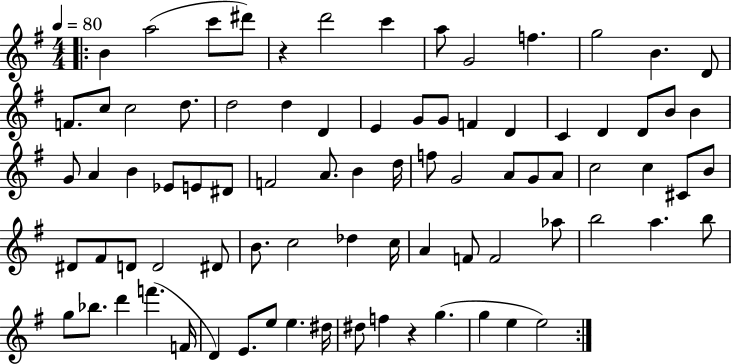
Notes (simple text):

B4/q A5/h C6/e D#6/e R/q D6/h C6/q A5/e G4/h F5/q. G5/h B4/q. D4/e F4/e. C5/e C5/h D5/e. D5/h D5/q D4/q E4/q G4/e G4/e F4/q D4/q C4/q D4/q D4/e B4/e B4/q G4/e A4/q B4/q Eb4/e E4/e D#4/e F4/h A4/e. B4/q D5/s F5/e G4/h A4/e G4/e A4/e C5/h C5/q C#4/e B4/e D#4/e F#4/e D4/e D4/h D#4/e B4/e. C5/h Db5/q C5/s A4/q F4/e F4/h Ab5/e B5/h A5/q. B5/e G5/e Bb5/e. D6/q F6/q. F4/s D4/q E4/e. E5/e E5/q. D#5/s D#5/e F5/q R/q G5/q. G5/q E5/q E5/h